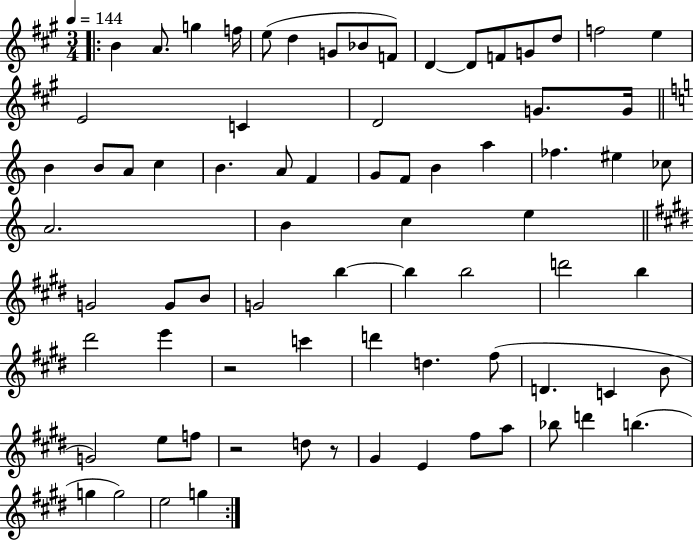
B4/q A4/e. G5/q F5/s E5/e D5/q G4/e Bb4/e F4/e D4/q D4/e F4/e G4/e D5/e F5/h E5/q E4/h C4/q D4/h G4/e. G4/s B4/q B4/e A4/e C5/q B4/q. A4/e F4/q G4/e F4/e B4/q A5/q Fb5/q. E#5/q Cb5/e A4/h. B4/q C5/q E5/q G4/h G4/e B4/e G4/h B5/q B5/q B5/h D6/h B5/q D#6/h E6/q R/h C6/q D6/q D5/q. F#5/e D4/q. C4/q B4/e G4/h E5/e F5/e R/h D5/e R/e G#4/q E4/q F#5/e A5/e Bb5/e D6/q B5/q. G5/q G5/h E5/h G5/q